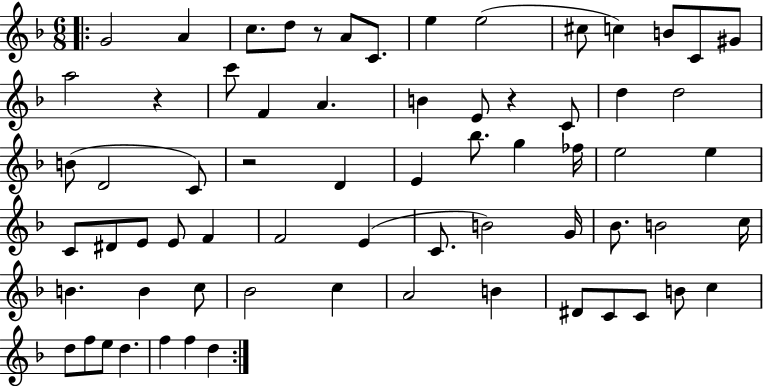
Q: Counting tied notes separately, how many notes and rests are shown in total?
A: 68